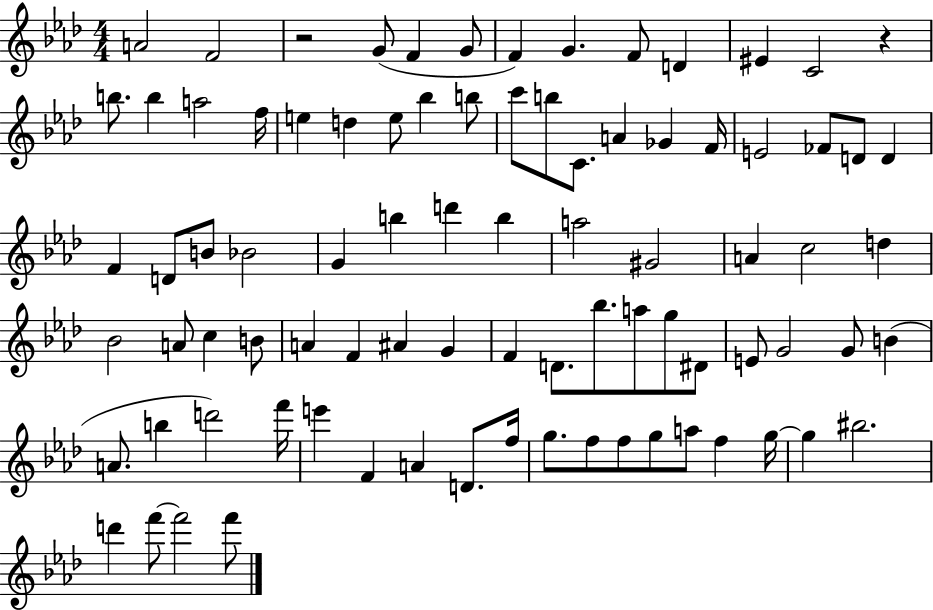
A4/h F4/h R/h G4/e F4/q G4/e F4/q G4/q. F4/e D4/q E#4/q C4/h R/q B5/e. B5/q A5/h F5/s E5/q D5/q E5/e Bb5/q B5/e C6/e B5/e C4/e. A4/q Gb4/q F4/s E4/h Fb4/e D4/e D4/q F4/q D4/e B4/e Bb4/h G4/q B5/q D6/q B5/q A5/h G#4/h A4/q C5/h D5/q Bb4/h A4/e C5/q B4/e A4/q F4/q A#4/q G4/q F4/q D4/e. Bb5/e. A5/e G5/e D#4/e E4/e G4/h G4/e B4/q A4/e. B5/q D6/h F6/s E6/q F4/q A4/q D4/e. F5/s G5/e. F5/e F5/e G5/e A5/e F5/q G5/s G5/q B#5/h. D6/q F6/e F6/h F6/e